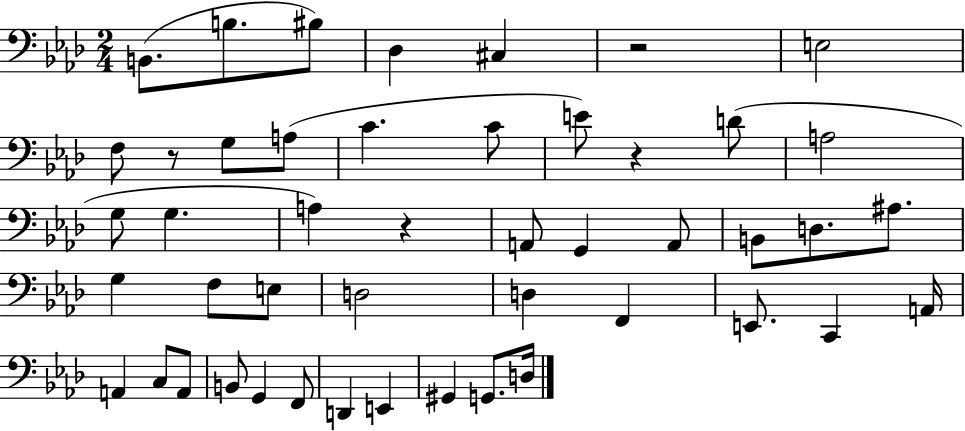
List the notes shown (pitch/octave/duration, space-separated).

B2/e. B3/e. B#3/e Db3/q C#3/q R/h E3/h F3/e R/e G3/e A3/e C4/q. C4/e E4/e R/q D4/e A3/h G3/e G3/q. A3/q R/q A2/e G2/q A2/e B2/e D3/e. A#3/e. G3/q F3/e E3/e D3/h D3/q F2/q E2/e. C2/q A2/s A2/q C3/e A2/e B2/e G2/q F2/e D2/q E2/q G#2/q G2/e. D3/s